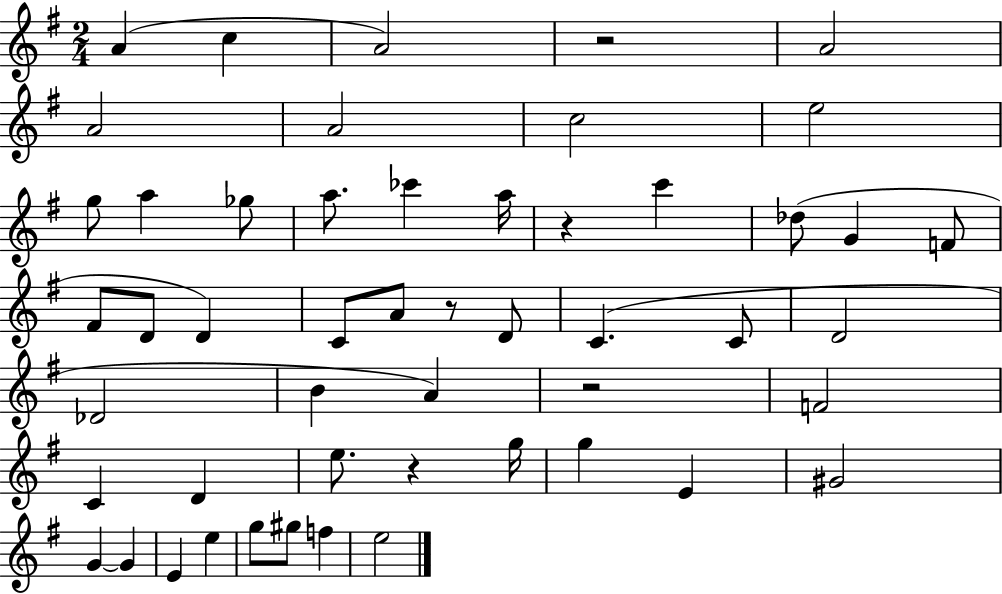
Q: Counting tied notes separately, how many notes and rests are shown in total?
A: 51